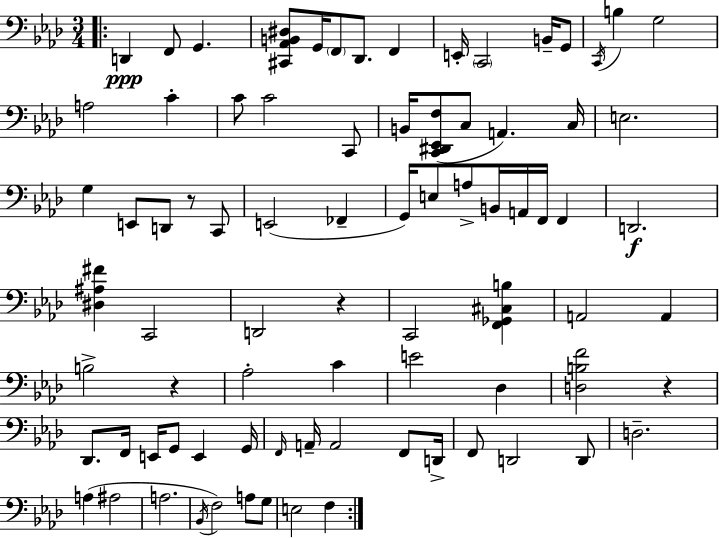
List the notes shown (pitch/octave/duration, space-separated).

D2/q F2/e G2/q. [C#2,Ab2,B2,D#3]/e G2/s F2/e Db2/e. F2/q E2/s C2/h B2/s G2/e {C2/s} B3/q G3/h A3/h C4/q C4/e C4/h C2/e B2/s [C2,D#2,Eb2,F3]/e C3/e A2/q. C3/s E3/h. G3/q E2/e D2/e R/e C2/e E2/h Fb2/q G2/s E3/e A3/e B2/s A2/s F2/s F2/q D2/h. [D#3,A#3,F#4]/q C2/h D2/h R/q C2/h [F2,Gb2,C#3,B3]/q A2/h A2/q B3/h R/q Ab3/h C4/q E4/h Db3/q [D3,B3,F4]/h R/q Db2/e. F2/s E2/s G2/e E2/q G2/s {F2/s} A2/s A2/h F2/e D2/s F2/e D2/h D2/e D3/h. A3/q A#3/h A3/h. {Bb2/s} F3/h A3/e G3/e E3/h F3/q